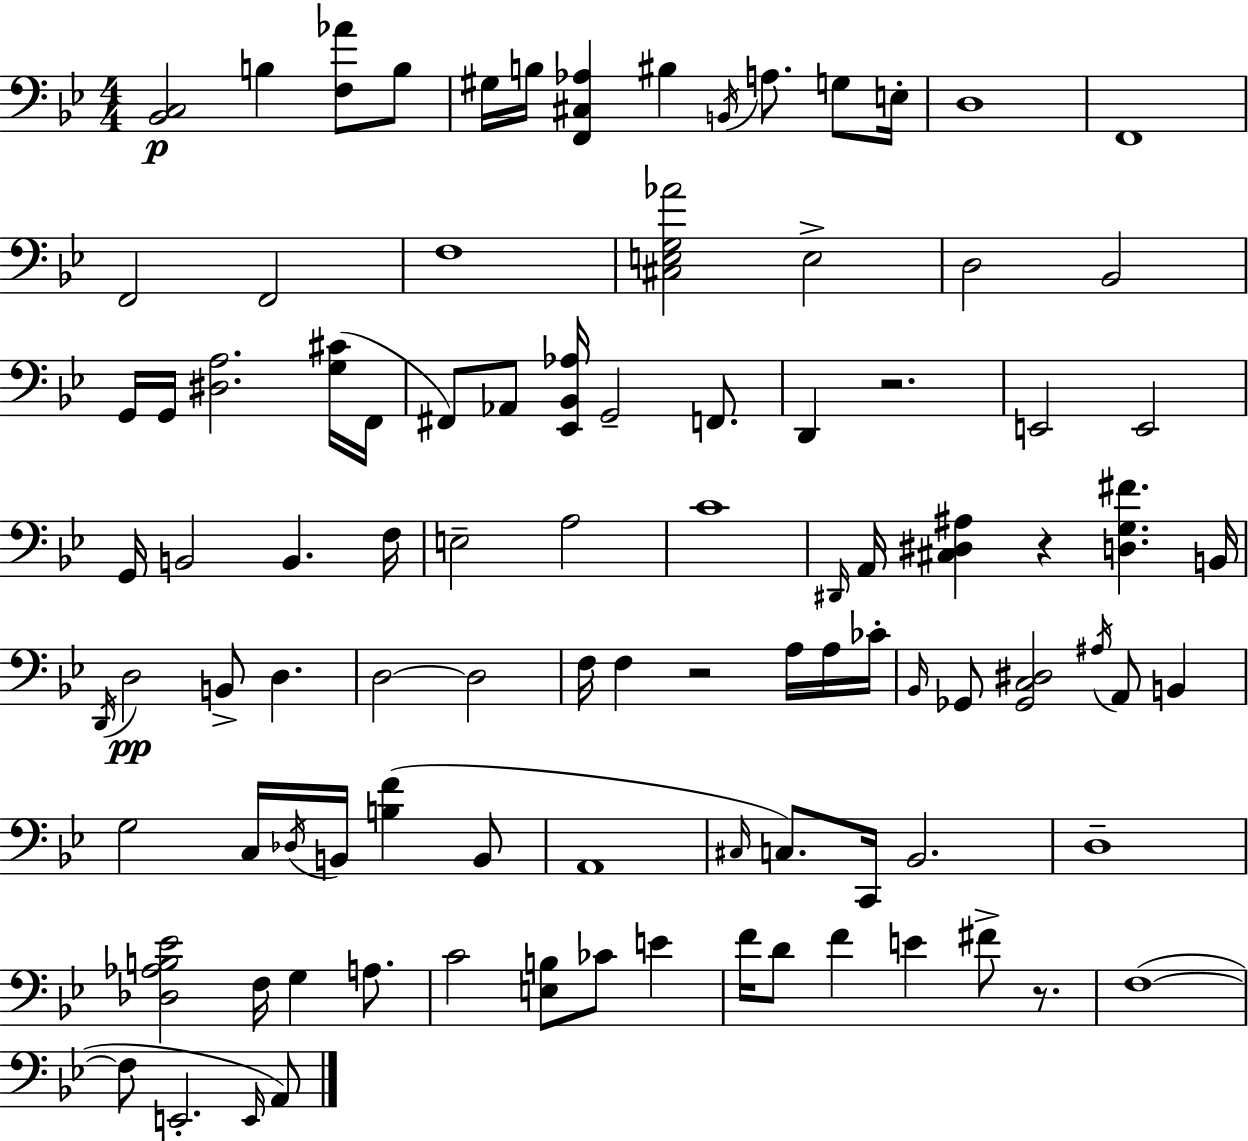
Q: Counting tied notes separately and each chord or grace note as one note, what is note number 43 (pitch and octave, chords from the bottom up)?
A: A2